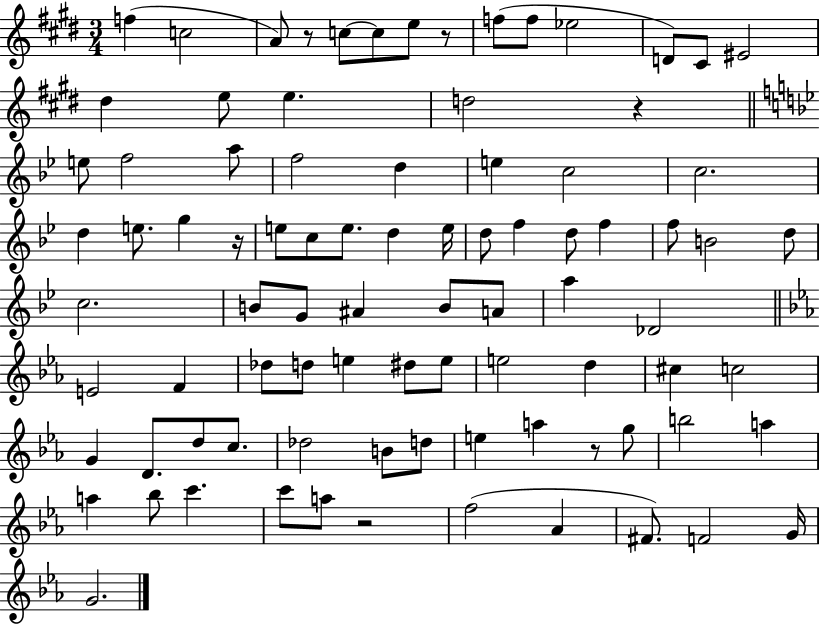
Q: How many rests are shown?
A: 6